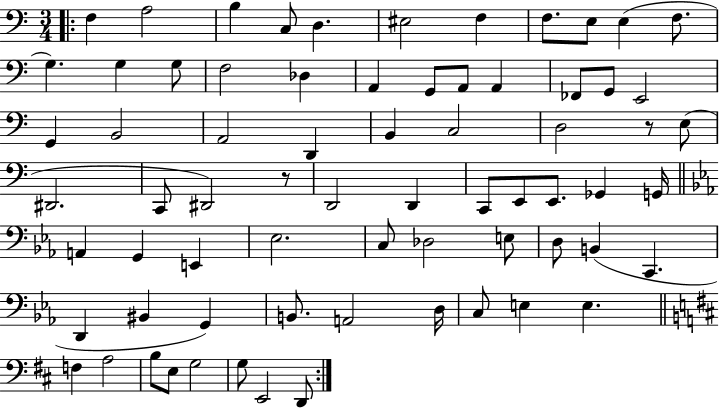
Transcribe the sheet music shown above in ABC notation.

X:1
T:
M:3/4
L:1/8
K:C clef=bass
|: F,2 A,4 | B,2 C, D,3 | ^E,4 F,2 | F,3/2 E, (E,2 F,3/2 |
G,3) G,2 G, | F,4 _D,2 | A,,2 G,, A,, A,,2 | _F,, G,, E,,4 |
G,,2 B,,4 | A,,4 D,,2 | B,,2 C,4 | D,4 z (E, |
^D,,6 | C,, ^D,,4) z | D,,4 D,,2 | C,, E,, E,,3/2 _G,,2 =G,,/2 ||
K:Eb clef=bass
=A,,2 G,,2 =E,,2 | E,6 | C, _D,4 =E, | D, (=B,,2 C,,3 |
D,,2 ^B,,2 G,,2) | =B,,3/2 =A,,4 D,/2 | C, =E,2 =E,3 ||
K:Bm clef=bass
=F,2 A,4 | B, E, G,4 | G, E,,4 D,, :|